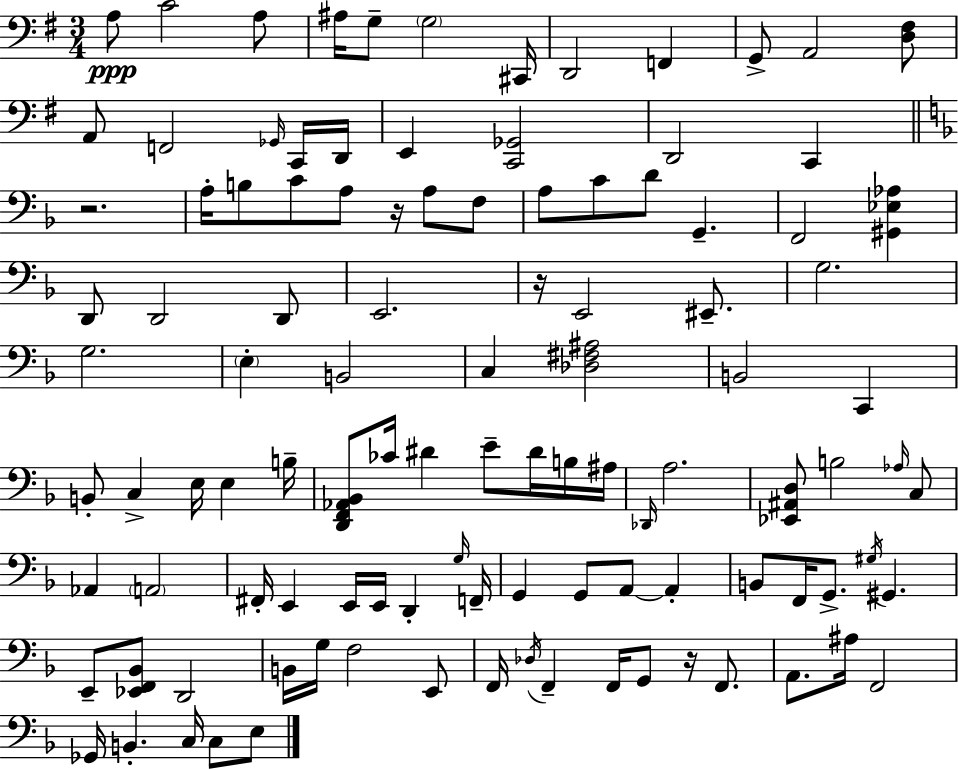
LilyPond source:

{
  \clef bass
  \numericTimeSignature
  \time 3/4
  \key g \major
  a8\ppp c'2 a8 | ais16 g8-- \parenthesize g2 cis,16 | d,2 f,4 | g,8-> a,2 <d fis>8 | \break a,8 f,2 \grace { ges,16 } c,16 d,16 | e,4 <c, ges,>2 | d,2 c,4 | \bar "||" \break \key f \major r2. | a16-. b8 c'8 a8 r16 a8 f8 | a8 c'8 d'8 g,4.-- | f,2 <gis, ees aes>4 | \break d,8 d,2 d,8 | e,2. | r16 e,2 eis,8.-- | g2. | \break g2. | \parenthesize e4-. b,2 | c4 <des fis ais>2 | b,2 c,4 | \break b,8-. c4-> e16 e4 b16-- | <d, f, aes, bes,>8 ces'16 dis'4 e'8-- dis'16 b16 ais16 | \grace { des,16 } a2. | <ees, ais, d>8 b2 \grace { aes16 } c8 | \break aes,4 \parenthesize a,2 | fis,16-. e,4 e,16 e,16 d,4-. \grace { g16 } f,16-- | g,4 g,8 a,8~ a,4-. | b,8 f,16 g,8.-> \acciaccatura { gis16 } gis,4. | \break e,8-- <ees, f, bes,>8 d,2 | b,16 g16 f2 e,8 | f,16 \acciaccatura { des16 } f,4-- f,16 g,8 r16 f,8. | a,8. ais16 f,2 | \break ges,16 b,4.-. c16 c8 e8 | \bar "|."
}